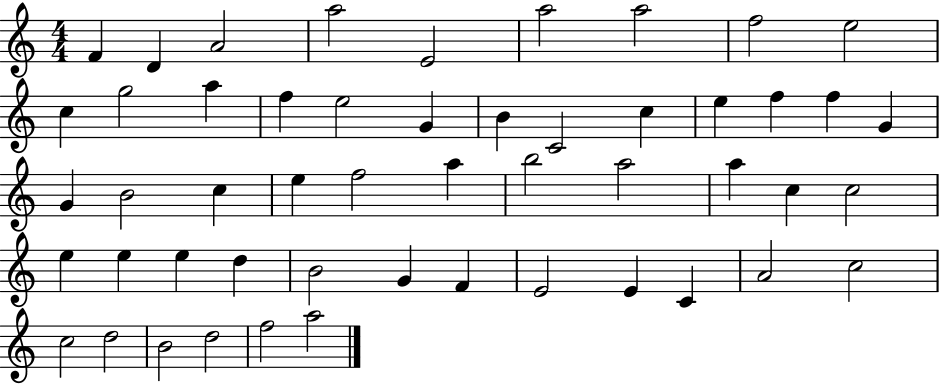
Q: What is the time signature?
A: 4/4